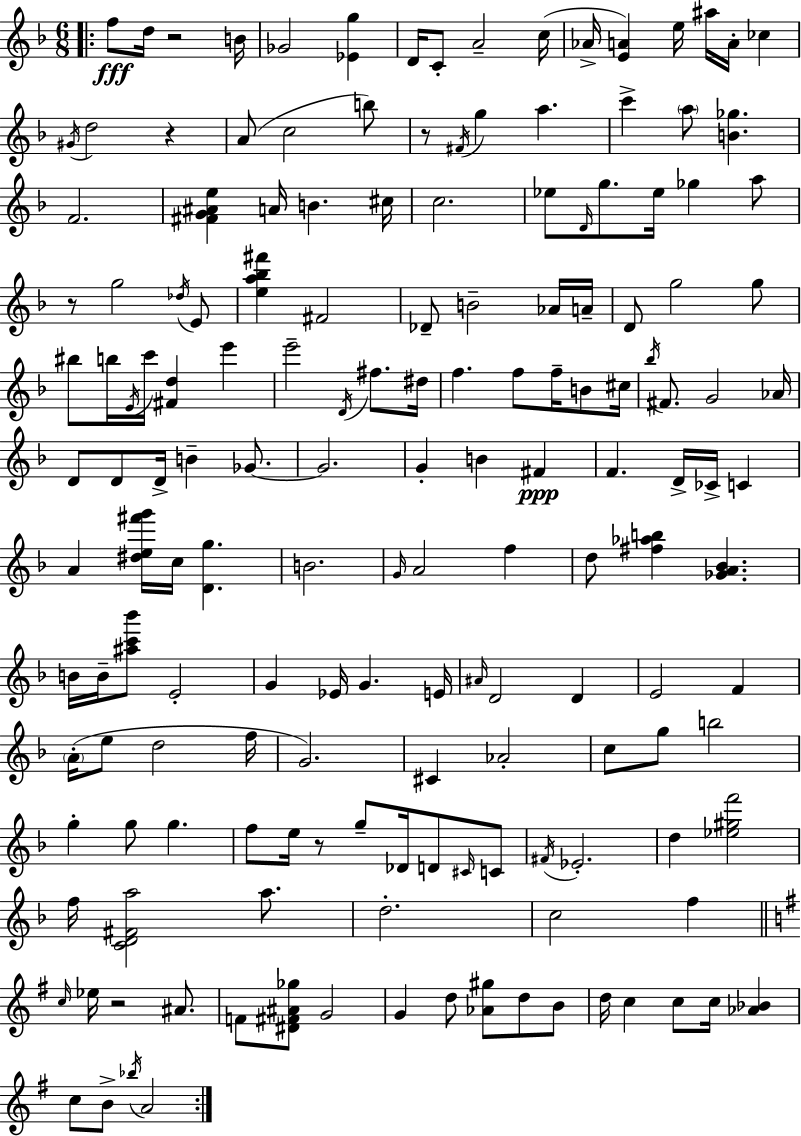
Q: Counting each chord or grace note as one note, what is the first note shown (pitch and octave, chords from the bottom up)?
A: F5